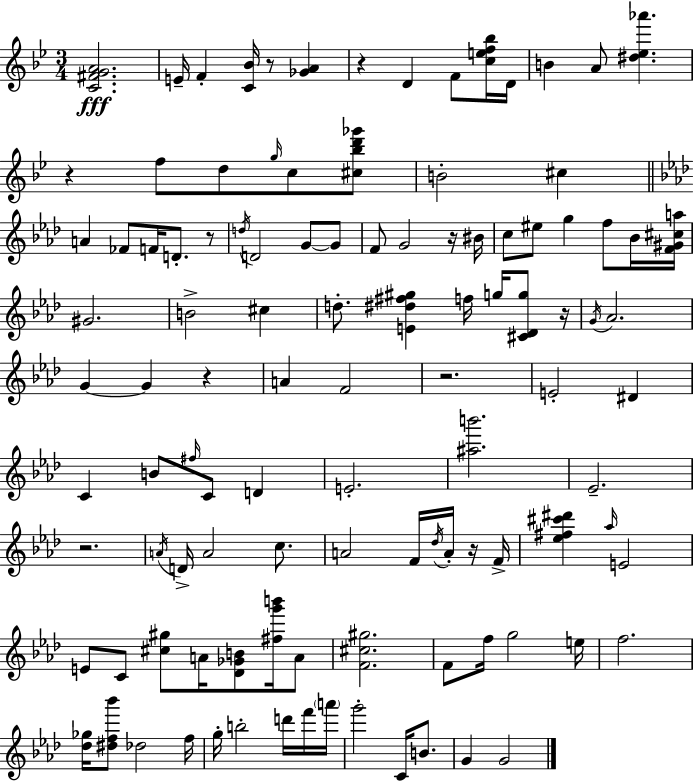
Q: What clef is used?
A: treble